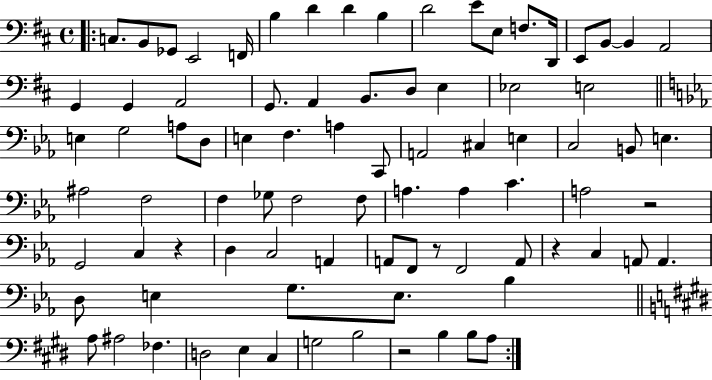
{
  \clef bass
  \time 4/4
  \defaultTimeSignature
  \key d \major
  \repeat volta 2 { \bar ".|:" c8. b,8 ges,8 e,2 f,16 | b4 d'4 d'4 b4 | d'2 e'8 e8 f8. d,16 | e,8 b,8~ b,4 a,2 | \break g,4 g,4 a,2 | g,8. a,4 b,8. d8 e4 | ees2 e2 | \bar "||" \break \key c \minor e4 g2 a8 d8 | e4 f4. a4 c,8 | a,2 cis4 e4 | c2 b,8 e4. | \break ais2 f2 | f4 ges8 f2 f8 | a4. a4 c'4. | a2 r2 | \break g,2 c4 r4 | d4 c2 a,4 | a,8 f,8 r8 f,2 a,8 | r4 c4 a,8 a,4. | \break d8 e4 g8. e8. bes4 | \bar "||" \break \key e \major a8 ais2 fes4. | d2 e4 cis4 | g2 b2 | r2 b4 b8 a8 | \break }
}